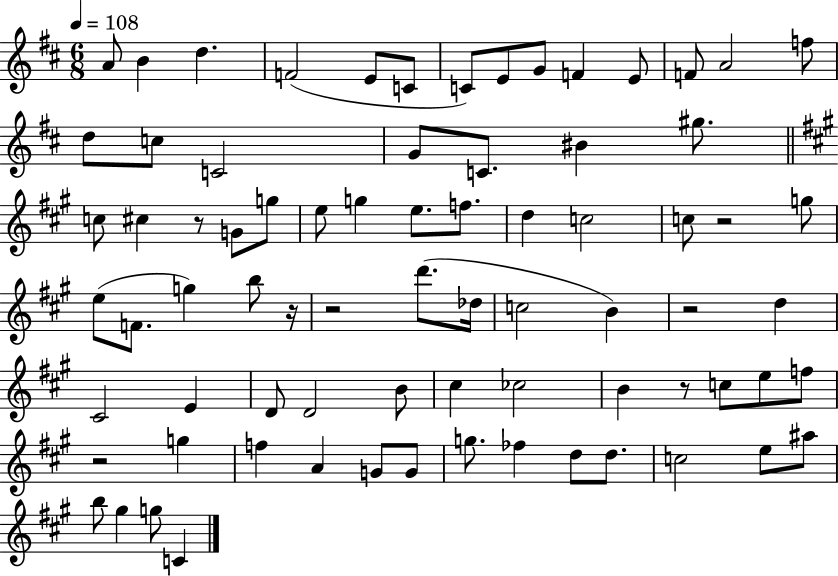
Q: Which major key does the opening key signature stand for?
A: D major